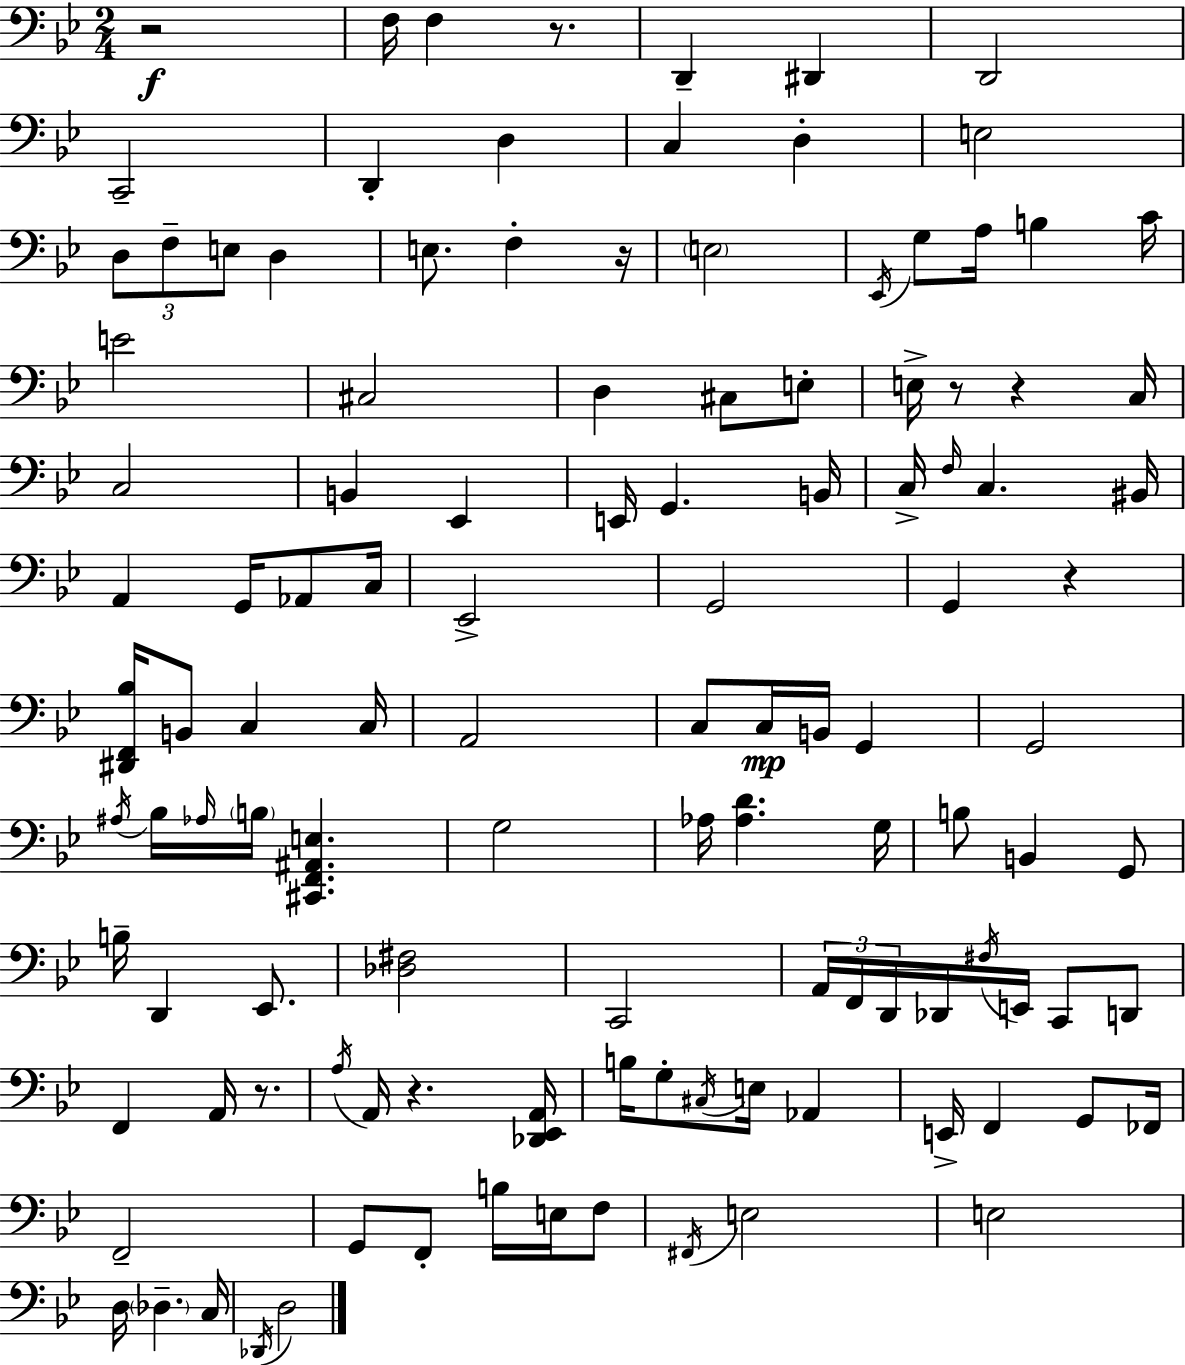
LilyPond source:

{
  \clef bass
  \numericTimeSignature
  \time 2/4
  \key g \minor
  r2\f | f16 f4 r8. | d,4-- dis,4 | d,2 | \break c,2-- | d,4-. d4 | c4 d4-. | e2 | \break \tuplet 3/2 { d8 f8-- e8 } d4 | e8. f4-. r16 | \parenthesize e2 | \acciaccatura { ees,16 } g8 a16 b4 c'16 | \break e'2 | cis2 | d4 cis8 e8-. | e16-> r8 r4 c16 | \break c2 | b,4 ees,4 | e,16 g,4. b,16 | c16-> \grace { f16 } c4. bis,16 | \break a,4 g,16 aes,8 c16 | ees,2-> | g,2 | g,4 r4 | \break <dis, f, bes>16 b,8 c4 c16 | a,2 | c8 c16\mp b,16 g,4 | g,2 | \break \acciaccatura { ais16 } bes16 \grace { aes16 } \parenthesize b16 <cis, f, ais, e>4. | g2 | aes16 <aes d'>4. g16 | b8 b,4 g,8 | \break b16-- d,4 ees,8. | <des fis>2 | c,2 | \tuplet 3/2 { a,16 f,16 d,16 } des,16 \acciaccatura { fis16 } e,16 c,8 d,8 | \break f,4 a,16 r8. | \acciaccatura { a16 } a,16 r4. <des, ees, a,>16 | b16 g8-. \acciaccatura { cis16 } e16 aes,4 | e,16-> f,4 g,8 fes,16 | \break f,2-- | g,8 f,8-. b16 e16 f8 | \acciaccatura { fis,16 } e2 | e2 | \break d16 \parenthesize des4.-- c16 | \acciaccatura { des,16 } d2 | \bar "|."
}